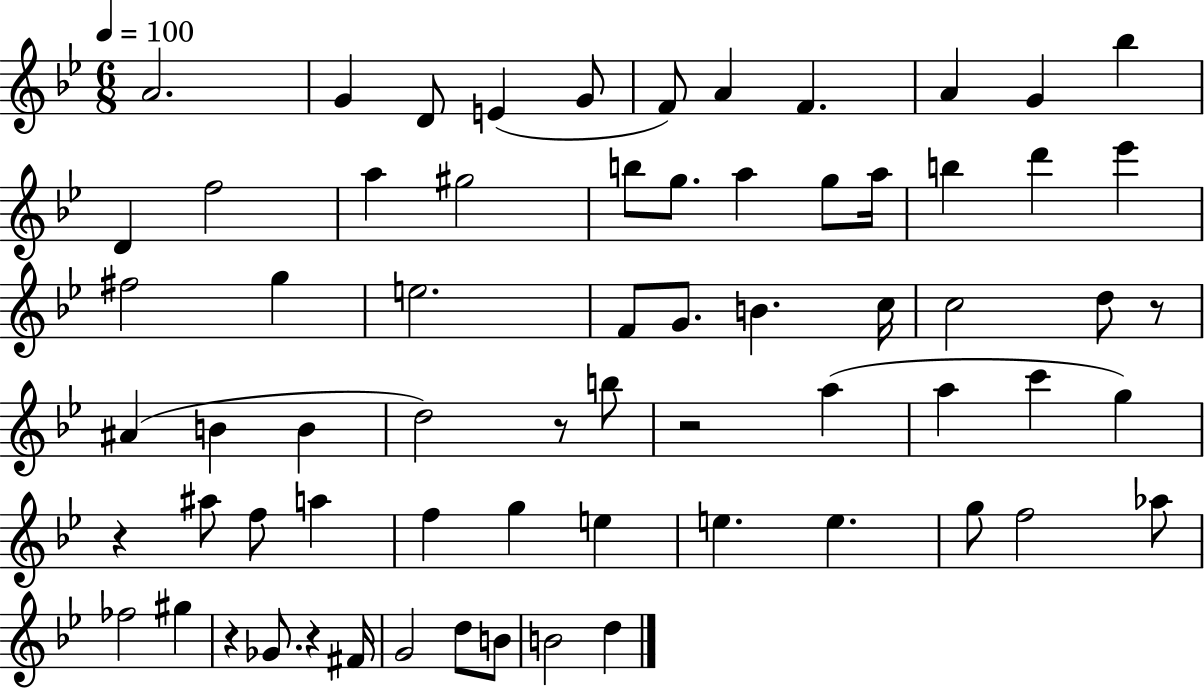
A4/h. G4/q D4/e E4/q G4/e F4/e A4/q F4/q. A4/q G4/q Bb5/q D4/q F5/h A5/q G#5/h B5/e G5/e. A5/q G5/e A5/s B5/q D6/q Eb6/q F#5/h G5/q E5/h. F4/e G4/e. B4/q. C5/s C5/h D5/e R/e A#4/q B4/q B4/q D5/h R/e B5/e R/h A5/q A5/q C6/q G5/q R/q A#5/e F5/e A5/q F5/q G5/q E5/q E5/q. E5/q. G5/e F5/h Ab5/e Fb5/h G#5/q R/q Gb4/e. R/q F#4/s G4/h D5/e B4/e B4/h D5/q